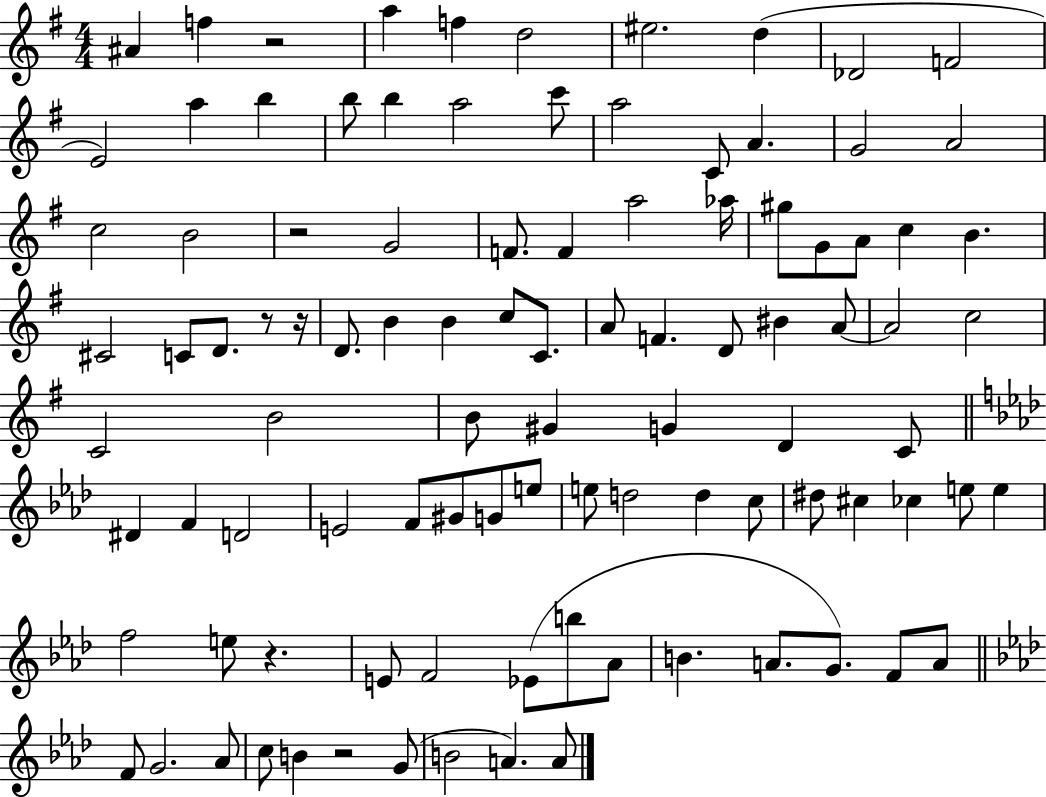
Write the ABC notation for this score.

X:1
T:
M:4/4
L:1/8
K:G
^A2 =f2 z4 | a2 =f2 d4 | ^e6 (d2 | _D4 =F4 |
E4) a2 b2 | b b2 a4 c' | a4 C A3 | G4 A4 |
c4 B4 | z4 G4 | =F3/2 =F2 a4 _a/2 | ^g =G A c2 B3 |
^C4 =C D3/2 z z/2 | D3/2 B2 B2 c C3/2 | A =F3 D ^B2 A- | A4 c4 |
C4 B4 | B ^G2 =G2 D2 C ||
K:Fm
^D2 F2 =D4 | =E4 F ^G =G =e | =e =d4 =d2 c | ^d ^c2 _c2 =e =e2 |
f4 =e z3 | =E F4 (_E =b A | =B3 =A3/2 G3/2) F =A ||
K:Ab
F G6 A | c =B2 z4 (G | =B4 =A3) =A |]